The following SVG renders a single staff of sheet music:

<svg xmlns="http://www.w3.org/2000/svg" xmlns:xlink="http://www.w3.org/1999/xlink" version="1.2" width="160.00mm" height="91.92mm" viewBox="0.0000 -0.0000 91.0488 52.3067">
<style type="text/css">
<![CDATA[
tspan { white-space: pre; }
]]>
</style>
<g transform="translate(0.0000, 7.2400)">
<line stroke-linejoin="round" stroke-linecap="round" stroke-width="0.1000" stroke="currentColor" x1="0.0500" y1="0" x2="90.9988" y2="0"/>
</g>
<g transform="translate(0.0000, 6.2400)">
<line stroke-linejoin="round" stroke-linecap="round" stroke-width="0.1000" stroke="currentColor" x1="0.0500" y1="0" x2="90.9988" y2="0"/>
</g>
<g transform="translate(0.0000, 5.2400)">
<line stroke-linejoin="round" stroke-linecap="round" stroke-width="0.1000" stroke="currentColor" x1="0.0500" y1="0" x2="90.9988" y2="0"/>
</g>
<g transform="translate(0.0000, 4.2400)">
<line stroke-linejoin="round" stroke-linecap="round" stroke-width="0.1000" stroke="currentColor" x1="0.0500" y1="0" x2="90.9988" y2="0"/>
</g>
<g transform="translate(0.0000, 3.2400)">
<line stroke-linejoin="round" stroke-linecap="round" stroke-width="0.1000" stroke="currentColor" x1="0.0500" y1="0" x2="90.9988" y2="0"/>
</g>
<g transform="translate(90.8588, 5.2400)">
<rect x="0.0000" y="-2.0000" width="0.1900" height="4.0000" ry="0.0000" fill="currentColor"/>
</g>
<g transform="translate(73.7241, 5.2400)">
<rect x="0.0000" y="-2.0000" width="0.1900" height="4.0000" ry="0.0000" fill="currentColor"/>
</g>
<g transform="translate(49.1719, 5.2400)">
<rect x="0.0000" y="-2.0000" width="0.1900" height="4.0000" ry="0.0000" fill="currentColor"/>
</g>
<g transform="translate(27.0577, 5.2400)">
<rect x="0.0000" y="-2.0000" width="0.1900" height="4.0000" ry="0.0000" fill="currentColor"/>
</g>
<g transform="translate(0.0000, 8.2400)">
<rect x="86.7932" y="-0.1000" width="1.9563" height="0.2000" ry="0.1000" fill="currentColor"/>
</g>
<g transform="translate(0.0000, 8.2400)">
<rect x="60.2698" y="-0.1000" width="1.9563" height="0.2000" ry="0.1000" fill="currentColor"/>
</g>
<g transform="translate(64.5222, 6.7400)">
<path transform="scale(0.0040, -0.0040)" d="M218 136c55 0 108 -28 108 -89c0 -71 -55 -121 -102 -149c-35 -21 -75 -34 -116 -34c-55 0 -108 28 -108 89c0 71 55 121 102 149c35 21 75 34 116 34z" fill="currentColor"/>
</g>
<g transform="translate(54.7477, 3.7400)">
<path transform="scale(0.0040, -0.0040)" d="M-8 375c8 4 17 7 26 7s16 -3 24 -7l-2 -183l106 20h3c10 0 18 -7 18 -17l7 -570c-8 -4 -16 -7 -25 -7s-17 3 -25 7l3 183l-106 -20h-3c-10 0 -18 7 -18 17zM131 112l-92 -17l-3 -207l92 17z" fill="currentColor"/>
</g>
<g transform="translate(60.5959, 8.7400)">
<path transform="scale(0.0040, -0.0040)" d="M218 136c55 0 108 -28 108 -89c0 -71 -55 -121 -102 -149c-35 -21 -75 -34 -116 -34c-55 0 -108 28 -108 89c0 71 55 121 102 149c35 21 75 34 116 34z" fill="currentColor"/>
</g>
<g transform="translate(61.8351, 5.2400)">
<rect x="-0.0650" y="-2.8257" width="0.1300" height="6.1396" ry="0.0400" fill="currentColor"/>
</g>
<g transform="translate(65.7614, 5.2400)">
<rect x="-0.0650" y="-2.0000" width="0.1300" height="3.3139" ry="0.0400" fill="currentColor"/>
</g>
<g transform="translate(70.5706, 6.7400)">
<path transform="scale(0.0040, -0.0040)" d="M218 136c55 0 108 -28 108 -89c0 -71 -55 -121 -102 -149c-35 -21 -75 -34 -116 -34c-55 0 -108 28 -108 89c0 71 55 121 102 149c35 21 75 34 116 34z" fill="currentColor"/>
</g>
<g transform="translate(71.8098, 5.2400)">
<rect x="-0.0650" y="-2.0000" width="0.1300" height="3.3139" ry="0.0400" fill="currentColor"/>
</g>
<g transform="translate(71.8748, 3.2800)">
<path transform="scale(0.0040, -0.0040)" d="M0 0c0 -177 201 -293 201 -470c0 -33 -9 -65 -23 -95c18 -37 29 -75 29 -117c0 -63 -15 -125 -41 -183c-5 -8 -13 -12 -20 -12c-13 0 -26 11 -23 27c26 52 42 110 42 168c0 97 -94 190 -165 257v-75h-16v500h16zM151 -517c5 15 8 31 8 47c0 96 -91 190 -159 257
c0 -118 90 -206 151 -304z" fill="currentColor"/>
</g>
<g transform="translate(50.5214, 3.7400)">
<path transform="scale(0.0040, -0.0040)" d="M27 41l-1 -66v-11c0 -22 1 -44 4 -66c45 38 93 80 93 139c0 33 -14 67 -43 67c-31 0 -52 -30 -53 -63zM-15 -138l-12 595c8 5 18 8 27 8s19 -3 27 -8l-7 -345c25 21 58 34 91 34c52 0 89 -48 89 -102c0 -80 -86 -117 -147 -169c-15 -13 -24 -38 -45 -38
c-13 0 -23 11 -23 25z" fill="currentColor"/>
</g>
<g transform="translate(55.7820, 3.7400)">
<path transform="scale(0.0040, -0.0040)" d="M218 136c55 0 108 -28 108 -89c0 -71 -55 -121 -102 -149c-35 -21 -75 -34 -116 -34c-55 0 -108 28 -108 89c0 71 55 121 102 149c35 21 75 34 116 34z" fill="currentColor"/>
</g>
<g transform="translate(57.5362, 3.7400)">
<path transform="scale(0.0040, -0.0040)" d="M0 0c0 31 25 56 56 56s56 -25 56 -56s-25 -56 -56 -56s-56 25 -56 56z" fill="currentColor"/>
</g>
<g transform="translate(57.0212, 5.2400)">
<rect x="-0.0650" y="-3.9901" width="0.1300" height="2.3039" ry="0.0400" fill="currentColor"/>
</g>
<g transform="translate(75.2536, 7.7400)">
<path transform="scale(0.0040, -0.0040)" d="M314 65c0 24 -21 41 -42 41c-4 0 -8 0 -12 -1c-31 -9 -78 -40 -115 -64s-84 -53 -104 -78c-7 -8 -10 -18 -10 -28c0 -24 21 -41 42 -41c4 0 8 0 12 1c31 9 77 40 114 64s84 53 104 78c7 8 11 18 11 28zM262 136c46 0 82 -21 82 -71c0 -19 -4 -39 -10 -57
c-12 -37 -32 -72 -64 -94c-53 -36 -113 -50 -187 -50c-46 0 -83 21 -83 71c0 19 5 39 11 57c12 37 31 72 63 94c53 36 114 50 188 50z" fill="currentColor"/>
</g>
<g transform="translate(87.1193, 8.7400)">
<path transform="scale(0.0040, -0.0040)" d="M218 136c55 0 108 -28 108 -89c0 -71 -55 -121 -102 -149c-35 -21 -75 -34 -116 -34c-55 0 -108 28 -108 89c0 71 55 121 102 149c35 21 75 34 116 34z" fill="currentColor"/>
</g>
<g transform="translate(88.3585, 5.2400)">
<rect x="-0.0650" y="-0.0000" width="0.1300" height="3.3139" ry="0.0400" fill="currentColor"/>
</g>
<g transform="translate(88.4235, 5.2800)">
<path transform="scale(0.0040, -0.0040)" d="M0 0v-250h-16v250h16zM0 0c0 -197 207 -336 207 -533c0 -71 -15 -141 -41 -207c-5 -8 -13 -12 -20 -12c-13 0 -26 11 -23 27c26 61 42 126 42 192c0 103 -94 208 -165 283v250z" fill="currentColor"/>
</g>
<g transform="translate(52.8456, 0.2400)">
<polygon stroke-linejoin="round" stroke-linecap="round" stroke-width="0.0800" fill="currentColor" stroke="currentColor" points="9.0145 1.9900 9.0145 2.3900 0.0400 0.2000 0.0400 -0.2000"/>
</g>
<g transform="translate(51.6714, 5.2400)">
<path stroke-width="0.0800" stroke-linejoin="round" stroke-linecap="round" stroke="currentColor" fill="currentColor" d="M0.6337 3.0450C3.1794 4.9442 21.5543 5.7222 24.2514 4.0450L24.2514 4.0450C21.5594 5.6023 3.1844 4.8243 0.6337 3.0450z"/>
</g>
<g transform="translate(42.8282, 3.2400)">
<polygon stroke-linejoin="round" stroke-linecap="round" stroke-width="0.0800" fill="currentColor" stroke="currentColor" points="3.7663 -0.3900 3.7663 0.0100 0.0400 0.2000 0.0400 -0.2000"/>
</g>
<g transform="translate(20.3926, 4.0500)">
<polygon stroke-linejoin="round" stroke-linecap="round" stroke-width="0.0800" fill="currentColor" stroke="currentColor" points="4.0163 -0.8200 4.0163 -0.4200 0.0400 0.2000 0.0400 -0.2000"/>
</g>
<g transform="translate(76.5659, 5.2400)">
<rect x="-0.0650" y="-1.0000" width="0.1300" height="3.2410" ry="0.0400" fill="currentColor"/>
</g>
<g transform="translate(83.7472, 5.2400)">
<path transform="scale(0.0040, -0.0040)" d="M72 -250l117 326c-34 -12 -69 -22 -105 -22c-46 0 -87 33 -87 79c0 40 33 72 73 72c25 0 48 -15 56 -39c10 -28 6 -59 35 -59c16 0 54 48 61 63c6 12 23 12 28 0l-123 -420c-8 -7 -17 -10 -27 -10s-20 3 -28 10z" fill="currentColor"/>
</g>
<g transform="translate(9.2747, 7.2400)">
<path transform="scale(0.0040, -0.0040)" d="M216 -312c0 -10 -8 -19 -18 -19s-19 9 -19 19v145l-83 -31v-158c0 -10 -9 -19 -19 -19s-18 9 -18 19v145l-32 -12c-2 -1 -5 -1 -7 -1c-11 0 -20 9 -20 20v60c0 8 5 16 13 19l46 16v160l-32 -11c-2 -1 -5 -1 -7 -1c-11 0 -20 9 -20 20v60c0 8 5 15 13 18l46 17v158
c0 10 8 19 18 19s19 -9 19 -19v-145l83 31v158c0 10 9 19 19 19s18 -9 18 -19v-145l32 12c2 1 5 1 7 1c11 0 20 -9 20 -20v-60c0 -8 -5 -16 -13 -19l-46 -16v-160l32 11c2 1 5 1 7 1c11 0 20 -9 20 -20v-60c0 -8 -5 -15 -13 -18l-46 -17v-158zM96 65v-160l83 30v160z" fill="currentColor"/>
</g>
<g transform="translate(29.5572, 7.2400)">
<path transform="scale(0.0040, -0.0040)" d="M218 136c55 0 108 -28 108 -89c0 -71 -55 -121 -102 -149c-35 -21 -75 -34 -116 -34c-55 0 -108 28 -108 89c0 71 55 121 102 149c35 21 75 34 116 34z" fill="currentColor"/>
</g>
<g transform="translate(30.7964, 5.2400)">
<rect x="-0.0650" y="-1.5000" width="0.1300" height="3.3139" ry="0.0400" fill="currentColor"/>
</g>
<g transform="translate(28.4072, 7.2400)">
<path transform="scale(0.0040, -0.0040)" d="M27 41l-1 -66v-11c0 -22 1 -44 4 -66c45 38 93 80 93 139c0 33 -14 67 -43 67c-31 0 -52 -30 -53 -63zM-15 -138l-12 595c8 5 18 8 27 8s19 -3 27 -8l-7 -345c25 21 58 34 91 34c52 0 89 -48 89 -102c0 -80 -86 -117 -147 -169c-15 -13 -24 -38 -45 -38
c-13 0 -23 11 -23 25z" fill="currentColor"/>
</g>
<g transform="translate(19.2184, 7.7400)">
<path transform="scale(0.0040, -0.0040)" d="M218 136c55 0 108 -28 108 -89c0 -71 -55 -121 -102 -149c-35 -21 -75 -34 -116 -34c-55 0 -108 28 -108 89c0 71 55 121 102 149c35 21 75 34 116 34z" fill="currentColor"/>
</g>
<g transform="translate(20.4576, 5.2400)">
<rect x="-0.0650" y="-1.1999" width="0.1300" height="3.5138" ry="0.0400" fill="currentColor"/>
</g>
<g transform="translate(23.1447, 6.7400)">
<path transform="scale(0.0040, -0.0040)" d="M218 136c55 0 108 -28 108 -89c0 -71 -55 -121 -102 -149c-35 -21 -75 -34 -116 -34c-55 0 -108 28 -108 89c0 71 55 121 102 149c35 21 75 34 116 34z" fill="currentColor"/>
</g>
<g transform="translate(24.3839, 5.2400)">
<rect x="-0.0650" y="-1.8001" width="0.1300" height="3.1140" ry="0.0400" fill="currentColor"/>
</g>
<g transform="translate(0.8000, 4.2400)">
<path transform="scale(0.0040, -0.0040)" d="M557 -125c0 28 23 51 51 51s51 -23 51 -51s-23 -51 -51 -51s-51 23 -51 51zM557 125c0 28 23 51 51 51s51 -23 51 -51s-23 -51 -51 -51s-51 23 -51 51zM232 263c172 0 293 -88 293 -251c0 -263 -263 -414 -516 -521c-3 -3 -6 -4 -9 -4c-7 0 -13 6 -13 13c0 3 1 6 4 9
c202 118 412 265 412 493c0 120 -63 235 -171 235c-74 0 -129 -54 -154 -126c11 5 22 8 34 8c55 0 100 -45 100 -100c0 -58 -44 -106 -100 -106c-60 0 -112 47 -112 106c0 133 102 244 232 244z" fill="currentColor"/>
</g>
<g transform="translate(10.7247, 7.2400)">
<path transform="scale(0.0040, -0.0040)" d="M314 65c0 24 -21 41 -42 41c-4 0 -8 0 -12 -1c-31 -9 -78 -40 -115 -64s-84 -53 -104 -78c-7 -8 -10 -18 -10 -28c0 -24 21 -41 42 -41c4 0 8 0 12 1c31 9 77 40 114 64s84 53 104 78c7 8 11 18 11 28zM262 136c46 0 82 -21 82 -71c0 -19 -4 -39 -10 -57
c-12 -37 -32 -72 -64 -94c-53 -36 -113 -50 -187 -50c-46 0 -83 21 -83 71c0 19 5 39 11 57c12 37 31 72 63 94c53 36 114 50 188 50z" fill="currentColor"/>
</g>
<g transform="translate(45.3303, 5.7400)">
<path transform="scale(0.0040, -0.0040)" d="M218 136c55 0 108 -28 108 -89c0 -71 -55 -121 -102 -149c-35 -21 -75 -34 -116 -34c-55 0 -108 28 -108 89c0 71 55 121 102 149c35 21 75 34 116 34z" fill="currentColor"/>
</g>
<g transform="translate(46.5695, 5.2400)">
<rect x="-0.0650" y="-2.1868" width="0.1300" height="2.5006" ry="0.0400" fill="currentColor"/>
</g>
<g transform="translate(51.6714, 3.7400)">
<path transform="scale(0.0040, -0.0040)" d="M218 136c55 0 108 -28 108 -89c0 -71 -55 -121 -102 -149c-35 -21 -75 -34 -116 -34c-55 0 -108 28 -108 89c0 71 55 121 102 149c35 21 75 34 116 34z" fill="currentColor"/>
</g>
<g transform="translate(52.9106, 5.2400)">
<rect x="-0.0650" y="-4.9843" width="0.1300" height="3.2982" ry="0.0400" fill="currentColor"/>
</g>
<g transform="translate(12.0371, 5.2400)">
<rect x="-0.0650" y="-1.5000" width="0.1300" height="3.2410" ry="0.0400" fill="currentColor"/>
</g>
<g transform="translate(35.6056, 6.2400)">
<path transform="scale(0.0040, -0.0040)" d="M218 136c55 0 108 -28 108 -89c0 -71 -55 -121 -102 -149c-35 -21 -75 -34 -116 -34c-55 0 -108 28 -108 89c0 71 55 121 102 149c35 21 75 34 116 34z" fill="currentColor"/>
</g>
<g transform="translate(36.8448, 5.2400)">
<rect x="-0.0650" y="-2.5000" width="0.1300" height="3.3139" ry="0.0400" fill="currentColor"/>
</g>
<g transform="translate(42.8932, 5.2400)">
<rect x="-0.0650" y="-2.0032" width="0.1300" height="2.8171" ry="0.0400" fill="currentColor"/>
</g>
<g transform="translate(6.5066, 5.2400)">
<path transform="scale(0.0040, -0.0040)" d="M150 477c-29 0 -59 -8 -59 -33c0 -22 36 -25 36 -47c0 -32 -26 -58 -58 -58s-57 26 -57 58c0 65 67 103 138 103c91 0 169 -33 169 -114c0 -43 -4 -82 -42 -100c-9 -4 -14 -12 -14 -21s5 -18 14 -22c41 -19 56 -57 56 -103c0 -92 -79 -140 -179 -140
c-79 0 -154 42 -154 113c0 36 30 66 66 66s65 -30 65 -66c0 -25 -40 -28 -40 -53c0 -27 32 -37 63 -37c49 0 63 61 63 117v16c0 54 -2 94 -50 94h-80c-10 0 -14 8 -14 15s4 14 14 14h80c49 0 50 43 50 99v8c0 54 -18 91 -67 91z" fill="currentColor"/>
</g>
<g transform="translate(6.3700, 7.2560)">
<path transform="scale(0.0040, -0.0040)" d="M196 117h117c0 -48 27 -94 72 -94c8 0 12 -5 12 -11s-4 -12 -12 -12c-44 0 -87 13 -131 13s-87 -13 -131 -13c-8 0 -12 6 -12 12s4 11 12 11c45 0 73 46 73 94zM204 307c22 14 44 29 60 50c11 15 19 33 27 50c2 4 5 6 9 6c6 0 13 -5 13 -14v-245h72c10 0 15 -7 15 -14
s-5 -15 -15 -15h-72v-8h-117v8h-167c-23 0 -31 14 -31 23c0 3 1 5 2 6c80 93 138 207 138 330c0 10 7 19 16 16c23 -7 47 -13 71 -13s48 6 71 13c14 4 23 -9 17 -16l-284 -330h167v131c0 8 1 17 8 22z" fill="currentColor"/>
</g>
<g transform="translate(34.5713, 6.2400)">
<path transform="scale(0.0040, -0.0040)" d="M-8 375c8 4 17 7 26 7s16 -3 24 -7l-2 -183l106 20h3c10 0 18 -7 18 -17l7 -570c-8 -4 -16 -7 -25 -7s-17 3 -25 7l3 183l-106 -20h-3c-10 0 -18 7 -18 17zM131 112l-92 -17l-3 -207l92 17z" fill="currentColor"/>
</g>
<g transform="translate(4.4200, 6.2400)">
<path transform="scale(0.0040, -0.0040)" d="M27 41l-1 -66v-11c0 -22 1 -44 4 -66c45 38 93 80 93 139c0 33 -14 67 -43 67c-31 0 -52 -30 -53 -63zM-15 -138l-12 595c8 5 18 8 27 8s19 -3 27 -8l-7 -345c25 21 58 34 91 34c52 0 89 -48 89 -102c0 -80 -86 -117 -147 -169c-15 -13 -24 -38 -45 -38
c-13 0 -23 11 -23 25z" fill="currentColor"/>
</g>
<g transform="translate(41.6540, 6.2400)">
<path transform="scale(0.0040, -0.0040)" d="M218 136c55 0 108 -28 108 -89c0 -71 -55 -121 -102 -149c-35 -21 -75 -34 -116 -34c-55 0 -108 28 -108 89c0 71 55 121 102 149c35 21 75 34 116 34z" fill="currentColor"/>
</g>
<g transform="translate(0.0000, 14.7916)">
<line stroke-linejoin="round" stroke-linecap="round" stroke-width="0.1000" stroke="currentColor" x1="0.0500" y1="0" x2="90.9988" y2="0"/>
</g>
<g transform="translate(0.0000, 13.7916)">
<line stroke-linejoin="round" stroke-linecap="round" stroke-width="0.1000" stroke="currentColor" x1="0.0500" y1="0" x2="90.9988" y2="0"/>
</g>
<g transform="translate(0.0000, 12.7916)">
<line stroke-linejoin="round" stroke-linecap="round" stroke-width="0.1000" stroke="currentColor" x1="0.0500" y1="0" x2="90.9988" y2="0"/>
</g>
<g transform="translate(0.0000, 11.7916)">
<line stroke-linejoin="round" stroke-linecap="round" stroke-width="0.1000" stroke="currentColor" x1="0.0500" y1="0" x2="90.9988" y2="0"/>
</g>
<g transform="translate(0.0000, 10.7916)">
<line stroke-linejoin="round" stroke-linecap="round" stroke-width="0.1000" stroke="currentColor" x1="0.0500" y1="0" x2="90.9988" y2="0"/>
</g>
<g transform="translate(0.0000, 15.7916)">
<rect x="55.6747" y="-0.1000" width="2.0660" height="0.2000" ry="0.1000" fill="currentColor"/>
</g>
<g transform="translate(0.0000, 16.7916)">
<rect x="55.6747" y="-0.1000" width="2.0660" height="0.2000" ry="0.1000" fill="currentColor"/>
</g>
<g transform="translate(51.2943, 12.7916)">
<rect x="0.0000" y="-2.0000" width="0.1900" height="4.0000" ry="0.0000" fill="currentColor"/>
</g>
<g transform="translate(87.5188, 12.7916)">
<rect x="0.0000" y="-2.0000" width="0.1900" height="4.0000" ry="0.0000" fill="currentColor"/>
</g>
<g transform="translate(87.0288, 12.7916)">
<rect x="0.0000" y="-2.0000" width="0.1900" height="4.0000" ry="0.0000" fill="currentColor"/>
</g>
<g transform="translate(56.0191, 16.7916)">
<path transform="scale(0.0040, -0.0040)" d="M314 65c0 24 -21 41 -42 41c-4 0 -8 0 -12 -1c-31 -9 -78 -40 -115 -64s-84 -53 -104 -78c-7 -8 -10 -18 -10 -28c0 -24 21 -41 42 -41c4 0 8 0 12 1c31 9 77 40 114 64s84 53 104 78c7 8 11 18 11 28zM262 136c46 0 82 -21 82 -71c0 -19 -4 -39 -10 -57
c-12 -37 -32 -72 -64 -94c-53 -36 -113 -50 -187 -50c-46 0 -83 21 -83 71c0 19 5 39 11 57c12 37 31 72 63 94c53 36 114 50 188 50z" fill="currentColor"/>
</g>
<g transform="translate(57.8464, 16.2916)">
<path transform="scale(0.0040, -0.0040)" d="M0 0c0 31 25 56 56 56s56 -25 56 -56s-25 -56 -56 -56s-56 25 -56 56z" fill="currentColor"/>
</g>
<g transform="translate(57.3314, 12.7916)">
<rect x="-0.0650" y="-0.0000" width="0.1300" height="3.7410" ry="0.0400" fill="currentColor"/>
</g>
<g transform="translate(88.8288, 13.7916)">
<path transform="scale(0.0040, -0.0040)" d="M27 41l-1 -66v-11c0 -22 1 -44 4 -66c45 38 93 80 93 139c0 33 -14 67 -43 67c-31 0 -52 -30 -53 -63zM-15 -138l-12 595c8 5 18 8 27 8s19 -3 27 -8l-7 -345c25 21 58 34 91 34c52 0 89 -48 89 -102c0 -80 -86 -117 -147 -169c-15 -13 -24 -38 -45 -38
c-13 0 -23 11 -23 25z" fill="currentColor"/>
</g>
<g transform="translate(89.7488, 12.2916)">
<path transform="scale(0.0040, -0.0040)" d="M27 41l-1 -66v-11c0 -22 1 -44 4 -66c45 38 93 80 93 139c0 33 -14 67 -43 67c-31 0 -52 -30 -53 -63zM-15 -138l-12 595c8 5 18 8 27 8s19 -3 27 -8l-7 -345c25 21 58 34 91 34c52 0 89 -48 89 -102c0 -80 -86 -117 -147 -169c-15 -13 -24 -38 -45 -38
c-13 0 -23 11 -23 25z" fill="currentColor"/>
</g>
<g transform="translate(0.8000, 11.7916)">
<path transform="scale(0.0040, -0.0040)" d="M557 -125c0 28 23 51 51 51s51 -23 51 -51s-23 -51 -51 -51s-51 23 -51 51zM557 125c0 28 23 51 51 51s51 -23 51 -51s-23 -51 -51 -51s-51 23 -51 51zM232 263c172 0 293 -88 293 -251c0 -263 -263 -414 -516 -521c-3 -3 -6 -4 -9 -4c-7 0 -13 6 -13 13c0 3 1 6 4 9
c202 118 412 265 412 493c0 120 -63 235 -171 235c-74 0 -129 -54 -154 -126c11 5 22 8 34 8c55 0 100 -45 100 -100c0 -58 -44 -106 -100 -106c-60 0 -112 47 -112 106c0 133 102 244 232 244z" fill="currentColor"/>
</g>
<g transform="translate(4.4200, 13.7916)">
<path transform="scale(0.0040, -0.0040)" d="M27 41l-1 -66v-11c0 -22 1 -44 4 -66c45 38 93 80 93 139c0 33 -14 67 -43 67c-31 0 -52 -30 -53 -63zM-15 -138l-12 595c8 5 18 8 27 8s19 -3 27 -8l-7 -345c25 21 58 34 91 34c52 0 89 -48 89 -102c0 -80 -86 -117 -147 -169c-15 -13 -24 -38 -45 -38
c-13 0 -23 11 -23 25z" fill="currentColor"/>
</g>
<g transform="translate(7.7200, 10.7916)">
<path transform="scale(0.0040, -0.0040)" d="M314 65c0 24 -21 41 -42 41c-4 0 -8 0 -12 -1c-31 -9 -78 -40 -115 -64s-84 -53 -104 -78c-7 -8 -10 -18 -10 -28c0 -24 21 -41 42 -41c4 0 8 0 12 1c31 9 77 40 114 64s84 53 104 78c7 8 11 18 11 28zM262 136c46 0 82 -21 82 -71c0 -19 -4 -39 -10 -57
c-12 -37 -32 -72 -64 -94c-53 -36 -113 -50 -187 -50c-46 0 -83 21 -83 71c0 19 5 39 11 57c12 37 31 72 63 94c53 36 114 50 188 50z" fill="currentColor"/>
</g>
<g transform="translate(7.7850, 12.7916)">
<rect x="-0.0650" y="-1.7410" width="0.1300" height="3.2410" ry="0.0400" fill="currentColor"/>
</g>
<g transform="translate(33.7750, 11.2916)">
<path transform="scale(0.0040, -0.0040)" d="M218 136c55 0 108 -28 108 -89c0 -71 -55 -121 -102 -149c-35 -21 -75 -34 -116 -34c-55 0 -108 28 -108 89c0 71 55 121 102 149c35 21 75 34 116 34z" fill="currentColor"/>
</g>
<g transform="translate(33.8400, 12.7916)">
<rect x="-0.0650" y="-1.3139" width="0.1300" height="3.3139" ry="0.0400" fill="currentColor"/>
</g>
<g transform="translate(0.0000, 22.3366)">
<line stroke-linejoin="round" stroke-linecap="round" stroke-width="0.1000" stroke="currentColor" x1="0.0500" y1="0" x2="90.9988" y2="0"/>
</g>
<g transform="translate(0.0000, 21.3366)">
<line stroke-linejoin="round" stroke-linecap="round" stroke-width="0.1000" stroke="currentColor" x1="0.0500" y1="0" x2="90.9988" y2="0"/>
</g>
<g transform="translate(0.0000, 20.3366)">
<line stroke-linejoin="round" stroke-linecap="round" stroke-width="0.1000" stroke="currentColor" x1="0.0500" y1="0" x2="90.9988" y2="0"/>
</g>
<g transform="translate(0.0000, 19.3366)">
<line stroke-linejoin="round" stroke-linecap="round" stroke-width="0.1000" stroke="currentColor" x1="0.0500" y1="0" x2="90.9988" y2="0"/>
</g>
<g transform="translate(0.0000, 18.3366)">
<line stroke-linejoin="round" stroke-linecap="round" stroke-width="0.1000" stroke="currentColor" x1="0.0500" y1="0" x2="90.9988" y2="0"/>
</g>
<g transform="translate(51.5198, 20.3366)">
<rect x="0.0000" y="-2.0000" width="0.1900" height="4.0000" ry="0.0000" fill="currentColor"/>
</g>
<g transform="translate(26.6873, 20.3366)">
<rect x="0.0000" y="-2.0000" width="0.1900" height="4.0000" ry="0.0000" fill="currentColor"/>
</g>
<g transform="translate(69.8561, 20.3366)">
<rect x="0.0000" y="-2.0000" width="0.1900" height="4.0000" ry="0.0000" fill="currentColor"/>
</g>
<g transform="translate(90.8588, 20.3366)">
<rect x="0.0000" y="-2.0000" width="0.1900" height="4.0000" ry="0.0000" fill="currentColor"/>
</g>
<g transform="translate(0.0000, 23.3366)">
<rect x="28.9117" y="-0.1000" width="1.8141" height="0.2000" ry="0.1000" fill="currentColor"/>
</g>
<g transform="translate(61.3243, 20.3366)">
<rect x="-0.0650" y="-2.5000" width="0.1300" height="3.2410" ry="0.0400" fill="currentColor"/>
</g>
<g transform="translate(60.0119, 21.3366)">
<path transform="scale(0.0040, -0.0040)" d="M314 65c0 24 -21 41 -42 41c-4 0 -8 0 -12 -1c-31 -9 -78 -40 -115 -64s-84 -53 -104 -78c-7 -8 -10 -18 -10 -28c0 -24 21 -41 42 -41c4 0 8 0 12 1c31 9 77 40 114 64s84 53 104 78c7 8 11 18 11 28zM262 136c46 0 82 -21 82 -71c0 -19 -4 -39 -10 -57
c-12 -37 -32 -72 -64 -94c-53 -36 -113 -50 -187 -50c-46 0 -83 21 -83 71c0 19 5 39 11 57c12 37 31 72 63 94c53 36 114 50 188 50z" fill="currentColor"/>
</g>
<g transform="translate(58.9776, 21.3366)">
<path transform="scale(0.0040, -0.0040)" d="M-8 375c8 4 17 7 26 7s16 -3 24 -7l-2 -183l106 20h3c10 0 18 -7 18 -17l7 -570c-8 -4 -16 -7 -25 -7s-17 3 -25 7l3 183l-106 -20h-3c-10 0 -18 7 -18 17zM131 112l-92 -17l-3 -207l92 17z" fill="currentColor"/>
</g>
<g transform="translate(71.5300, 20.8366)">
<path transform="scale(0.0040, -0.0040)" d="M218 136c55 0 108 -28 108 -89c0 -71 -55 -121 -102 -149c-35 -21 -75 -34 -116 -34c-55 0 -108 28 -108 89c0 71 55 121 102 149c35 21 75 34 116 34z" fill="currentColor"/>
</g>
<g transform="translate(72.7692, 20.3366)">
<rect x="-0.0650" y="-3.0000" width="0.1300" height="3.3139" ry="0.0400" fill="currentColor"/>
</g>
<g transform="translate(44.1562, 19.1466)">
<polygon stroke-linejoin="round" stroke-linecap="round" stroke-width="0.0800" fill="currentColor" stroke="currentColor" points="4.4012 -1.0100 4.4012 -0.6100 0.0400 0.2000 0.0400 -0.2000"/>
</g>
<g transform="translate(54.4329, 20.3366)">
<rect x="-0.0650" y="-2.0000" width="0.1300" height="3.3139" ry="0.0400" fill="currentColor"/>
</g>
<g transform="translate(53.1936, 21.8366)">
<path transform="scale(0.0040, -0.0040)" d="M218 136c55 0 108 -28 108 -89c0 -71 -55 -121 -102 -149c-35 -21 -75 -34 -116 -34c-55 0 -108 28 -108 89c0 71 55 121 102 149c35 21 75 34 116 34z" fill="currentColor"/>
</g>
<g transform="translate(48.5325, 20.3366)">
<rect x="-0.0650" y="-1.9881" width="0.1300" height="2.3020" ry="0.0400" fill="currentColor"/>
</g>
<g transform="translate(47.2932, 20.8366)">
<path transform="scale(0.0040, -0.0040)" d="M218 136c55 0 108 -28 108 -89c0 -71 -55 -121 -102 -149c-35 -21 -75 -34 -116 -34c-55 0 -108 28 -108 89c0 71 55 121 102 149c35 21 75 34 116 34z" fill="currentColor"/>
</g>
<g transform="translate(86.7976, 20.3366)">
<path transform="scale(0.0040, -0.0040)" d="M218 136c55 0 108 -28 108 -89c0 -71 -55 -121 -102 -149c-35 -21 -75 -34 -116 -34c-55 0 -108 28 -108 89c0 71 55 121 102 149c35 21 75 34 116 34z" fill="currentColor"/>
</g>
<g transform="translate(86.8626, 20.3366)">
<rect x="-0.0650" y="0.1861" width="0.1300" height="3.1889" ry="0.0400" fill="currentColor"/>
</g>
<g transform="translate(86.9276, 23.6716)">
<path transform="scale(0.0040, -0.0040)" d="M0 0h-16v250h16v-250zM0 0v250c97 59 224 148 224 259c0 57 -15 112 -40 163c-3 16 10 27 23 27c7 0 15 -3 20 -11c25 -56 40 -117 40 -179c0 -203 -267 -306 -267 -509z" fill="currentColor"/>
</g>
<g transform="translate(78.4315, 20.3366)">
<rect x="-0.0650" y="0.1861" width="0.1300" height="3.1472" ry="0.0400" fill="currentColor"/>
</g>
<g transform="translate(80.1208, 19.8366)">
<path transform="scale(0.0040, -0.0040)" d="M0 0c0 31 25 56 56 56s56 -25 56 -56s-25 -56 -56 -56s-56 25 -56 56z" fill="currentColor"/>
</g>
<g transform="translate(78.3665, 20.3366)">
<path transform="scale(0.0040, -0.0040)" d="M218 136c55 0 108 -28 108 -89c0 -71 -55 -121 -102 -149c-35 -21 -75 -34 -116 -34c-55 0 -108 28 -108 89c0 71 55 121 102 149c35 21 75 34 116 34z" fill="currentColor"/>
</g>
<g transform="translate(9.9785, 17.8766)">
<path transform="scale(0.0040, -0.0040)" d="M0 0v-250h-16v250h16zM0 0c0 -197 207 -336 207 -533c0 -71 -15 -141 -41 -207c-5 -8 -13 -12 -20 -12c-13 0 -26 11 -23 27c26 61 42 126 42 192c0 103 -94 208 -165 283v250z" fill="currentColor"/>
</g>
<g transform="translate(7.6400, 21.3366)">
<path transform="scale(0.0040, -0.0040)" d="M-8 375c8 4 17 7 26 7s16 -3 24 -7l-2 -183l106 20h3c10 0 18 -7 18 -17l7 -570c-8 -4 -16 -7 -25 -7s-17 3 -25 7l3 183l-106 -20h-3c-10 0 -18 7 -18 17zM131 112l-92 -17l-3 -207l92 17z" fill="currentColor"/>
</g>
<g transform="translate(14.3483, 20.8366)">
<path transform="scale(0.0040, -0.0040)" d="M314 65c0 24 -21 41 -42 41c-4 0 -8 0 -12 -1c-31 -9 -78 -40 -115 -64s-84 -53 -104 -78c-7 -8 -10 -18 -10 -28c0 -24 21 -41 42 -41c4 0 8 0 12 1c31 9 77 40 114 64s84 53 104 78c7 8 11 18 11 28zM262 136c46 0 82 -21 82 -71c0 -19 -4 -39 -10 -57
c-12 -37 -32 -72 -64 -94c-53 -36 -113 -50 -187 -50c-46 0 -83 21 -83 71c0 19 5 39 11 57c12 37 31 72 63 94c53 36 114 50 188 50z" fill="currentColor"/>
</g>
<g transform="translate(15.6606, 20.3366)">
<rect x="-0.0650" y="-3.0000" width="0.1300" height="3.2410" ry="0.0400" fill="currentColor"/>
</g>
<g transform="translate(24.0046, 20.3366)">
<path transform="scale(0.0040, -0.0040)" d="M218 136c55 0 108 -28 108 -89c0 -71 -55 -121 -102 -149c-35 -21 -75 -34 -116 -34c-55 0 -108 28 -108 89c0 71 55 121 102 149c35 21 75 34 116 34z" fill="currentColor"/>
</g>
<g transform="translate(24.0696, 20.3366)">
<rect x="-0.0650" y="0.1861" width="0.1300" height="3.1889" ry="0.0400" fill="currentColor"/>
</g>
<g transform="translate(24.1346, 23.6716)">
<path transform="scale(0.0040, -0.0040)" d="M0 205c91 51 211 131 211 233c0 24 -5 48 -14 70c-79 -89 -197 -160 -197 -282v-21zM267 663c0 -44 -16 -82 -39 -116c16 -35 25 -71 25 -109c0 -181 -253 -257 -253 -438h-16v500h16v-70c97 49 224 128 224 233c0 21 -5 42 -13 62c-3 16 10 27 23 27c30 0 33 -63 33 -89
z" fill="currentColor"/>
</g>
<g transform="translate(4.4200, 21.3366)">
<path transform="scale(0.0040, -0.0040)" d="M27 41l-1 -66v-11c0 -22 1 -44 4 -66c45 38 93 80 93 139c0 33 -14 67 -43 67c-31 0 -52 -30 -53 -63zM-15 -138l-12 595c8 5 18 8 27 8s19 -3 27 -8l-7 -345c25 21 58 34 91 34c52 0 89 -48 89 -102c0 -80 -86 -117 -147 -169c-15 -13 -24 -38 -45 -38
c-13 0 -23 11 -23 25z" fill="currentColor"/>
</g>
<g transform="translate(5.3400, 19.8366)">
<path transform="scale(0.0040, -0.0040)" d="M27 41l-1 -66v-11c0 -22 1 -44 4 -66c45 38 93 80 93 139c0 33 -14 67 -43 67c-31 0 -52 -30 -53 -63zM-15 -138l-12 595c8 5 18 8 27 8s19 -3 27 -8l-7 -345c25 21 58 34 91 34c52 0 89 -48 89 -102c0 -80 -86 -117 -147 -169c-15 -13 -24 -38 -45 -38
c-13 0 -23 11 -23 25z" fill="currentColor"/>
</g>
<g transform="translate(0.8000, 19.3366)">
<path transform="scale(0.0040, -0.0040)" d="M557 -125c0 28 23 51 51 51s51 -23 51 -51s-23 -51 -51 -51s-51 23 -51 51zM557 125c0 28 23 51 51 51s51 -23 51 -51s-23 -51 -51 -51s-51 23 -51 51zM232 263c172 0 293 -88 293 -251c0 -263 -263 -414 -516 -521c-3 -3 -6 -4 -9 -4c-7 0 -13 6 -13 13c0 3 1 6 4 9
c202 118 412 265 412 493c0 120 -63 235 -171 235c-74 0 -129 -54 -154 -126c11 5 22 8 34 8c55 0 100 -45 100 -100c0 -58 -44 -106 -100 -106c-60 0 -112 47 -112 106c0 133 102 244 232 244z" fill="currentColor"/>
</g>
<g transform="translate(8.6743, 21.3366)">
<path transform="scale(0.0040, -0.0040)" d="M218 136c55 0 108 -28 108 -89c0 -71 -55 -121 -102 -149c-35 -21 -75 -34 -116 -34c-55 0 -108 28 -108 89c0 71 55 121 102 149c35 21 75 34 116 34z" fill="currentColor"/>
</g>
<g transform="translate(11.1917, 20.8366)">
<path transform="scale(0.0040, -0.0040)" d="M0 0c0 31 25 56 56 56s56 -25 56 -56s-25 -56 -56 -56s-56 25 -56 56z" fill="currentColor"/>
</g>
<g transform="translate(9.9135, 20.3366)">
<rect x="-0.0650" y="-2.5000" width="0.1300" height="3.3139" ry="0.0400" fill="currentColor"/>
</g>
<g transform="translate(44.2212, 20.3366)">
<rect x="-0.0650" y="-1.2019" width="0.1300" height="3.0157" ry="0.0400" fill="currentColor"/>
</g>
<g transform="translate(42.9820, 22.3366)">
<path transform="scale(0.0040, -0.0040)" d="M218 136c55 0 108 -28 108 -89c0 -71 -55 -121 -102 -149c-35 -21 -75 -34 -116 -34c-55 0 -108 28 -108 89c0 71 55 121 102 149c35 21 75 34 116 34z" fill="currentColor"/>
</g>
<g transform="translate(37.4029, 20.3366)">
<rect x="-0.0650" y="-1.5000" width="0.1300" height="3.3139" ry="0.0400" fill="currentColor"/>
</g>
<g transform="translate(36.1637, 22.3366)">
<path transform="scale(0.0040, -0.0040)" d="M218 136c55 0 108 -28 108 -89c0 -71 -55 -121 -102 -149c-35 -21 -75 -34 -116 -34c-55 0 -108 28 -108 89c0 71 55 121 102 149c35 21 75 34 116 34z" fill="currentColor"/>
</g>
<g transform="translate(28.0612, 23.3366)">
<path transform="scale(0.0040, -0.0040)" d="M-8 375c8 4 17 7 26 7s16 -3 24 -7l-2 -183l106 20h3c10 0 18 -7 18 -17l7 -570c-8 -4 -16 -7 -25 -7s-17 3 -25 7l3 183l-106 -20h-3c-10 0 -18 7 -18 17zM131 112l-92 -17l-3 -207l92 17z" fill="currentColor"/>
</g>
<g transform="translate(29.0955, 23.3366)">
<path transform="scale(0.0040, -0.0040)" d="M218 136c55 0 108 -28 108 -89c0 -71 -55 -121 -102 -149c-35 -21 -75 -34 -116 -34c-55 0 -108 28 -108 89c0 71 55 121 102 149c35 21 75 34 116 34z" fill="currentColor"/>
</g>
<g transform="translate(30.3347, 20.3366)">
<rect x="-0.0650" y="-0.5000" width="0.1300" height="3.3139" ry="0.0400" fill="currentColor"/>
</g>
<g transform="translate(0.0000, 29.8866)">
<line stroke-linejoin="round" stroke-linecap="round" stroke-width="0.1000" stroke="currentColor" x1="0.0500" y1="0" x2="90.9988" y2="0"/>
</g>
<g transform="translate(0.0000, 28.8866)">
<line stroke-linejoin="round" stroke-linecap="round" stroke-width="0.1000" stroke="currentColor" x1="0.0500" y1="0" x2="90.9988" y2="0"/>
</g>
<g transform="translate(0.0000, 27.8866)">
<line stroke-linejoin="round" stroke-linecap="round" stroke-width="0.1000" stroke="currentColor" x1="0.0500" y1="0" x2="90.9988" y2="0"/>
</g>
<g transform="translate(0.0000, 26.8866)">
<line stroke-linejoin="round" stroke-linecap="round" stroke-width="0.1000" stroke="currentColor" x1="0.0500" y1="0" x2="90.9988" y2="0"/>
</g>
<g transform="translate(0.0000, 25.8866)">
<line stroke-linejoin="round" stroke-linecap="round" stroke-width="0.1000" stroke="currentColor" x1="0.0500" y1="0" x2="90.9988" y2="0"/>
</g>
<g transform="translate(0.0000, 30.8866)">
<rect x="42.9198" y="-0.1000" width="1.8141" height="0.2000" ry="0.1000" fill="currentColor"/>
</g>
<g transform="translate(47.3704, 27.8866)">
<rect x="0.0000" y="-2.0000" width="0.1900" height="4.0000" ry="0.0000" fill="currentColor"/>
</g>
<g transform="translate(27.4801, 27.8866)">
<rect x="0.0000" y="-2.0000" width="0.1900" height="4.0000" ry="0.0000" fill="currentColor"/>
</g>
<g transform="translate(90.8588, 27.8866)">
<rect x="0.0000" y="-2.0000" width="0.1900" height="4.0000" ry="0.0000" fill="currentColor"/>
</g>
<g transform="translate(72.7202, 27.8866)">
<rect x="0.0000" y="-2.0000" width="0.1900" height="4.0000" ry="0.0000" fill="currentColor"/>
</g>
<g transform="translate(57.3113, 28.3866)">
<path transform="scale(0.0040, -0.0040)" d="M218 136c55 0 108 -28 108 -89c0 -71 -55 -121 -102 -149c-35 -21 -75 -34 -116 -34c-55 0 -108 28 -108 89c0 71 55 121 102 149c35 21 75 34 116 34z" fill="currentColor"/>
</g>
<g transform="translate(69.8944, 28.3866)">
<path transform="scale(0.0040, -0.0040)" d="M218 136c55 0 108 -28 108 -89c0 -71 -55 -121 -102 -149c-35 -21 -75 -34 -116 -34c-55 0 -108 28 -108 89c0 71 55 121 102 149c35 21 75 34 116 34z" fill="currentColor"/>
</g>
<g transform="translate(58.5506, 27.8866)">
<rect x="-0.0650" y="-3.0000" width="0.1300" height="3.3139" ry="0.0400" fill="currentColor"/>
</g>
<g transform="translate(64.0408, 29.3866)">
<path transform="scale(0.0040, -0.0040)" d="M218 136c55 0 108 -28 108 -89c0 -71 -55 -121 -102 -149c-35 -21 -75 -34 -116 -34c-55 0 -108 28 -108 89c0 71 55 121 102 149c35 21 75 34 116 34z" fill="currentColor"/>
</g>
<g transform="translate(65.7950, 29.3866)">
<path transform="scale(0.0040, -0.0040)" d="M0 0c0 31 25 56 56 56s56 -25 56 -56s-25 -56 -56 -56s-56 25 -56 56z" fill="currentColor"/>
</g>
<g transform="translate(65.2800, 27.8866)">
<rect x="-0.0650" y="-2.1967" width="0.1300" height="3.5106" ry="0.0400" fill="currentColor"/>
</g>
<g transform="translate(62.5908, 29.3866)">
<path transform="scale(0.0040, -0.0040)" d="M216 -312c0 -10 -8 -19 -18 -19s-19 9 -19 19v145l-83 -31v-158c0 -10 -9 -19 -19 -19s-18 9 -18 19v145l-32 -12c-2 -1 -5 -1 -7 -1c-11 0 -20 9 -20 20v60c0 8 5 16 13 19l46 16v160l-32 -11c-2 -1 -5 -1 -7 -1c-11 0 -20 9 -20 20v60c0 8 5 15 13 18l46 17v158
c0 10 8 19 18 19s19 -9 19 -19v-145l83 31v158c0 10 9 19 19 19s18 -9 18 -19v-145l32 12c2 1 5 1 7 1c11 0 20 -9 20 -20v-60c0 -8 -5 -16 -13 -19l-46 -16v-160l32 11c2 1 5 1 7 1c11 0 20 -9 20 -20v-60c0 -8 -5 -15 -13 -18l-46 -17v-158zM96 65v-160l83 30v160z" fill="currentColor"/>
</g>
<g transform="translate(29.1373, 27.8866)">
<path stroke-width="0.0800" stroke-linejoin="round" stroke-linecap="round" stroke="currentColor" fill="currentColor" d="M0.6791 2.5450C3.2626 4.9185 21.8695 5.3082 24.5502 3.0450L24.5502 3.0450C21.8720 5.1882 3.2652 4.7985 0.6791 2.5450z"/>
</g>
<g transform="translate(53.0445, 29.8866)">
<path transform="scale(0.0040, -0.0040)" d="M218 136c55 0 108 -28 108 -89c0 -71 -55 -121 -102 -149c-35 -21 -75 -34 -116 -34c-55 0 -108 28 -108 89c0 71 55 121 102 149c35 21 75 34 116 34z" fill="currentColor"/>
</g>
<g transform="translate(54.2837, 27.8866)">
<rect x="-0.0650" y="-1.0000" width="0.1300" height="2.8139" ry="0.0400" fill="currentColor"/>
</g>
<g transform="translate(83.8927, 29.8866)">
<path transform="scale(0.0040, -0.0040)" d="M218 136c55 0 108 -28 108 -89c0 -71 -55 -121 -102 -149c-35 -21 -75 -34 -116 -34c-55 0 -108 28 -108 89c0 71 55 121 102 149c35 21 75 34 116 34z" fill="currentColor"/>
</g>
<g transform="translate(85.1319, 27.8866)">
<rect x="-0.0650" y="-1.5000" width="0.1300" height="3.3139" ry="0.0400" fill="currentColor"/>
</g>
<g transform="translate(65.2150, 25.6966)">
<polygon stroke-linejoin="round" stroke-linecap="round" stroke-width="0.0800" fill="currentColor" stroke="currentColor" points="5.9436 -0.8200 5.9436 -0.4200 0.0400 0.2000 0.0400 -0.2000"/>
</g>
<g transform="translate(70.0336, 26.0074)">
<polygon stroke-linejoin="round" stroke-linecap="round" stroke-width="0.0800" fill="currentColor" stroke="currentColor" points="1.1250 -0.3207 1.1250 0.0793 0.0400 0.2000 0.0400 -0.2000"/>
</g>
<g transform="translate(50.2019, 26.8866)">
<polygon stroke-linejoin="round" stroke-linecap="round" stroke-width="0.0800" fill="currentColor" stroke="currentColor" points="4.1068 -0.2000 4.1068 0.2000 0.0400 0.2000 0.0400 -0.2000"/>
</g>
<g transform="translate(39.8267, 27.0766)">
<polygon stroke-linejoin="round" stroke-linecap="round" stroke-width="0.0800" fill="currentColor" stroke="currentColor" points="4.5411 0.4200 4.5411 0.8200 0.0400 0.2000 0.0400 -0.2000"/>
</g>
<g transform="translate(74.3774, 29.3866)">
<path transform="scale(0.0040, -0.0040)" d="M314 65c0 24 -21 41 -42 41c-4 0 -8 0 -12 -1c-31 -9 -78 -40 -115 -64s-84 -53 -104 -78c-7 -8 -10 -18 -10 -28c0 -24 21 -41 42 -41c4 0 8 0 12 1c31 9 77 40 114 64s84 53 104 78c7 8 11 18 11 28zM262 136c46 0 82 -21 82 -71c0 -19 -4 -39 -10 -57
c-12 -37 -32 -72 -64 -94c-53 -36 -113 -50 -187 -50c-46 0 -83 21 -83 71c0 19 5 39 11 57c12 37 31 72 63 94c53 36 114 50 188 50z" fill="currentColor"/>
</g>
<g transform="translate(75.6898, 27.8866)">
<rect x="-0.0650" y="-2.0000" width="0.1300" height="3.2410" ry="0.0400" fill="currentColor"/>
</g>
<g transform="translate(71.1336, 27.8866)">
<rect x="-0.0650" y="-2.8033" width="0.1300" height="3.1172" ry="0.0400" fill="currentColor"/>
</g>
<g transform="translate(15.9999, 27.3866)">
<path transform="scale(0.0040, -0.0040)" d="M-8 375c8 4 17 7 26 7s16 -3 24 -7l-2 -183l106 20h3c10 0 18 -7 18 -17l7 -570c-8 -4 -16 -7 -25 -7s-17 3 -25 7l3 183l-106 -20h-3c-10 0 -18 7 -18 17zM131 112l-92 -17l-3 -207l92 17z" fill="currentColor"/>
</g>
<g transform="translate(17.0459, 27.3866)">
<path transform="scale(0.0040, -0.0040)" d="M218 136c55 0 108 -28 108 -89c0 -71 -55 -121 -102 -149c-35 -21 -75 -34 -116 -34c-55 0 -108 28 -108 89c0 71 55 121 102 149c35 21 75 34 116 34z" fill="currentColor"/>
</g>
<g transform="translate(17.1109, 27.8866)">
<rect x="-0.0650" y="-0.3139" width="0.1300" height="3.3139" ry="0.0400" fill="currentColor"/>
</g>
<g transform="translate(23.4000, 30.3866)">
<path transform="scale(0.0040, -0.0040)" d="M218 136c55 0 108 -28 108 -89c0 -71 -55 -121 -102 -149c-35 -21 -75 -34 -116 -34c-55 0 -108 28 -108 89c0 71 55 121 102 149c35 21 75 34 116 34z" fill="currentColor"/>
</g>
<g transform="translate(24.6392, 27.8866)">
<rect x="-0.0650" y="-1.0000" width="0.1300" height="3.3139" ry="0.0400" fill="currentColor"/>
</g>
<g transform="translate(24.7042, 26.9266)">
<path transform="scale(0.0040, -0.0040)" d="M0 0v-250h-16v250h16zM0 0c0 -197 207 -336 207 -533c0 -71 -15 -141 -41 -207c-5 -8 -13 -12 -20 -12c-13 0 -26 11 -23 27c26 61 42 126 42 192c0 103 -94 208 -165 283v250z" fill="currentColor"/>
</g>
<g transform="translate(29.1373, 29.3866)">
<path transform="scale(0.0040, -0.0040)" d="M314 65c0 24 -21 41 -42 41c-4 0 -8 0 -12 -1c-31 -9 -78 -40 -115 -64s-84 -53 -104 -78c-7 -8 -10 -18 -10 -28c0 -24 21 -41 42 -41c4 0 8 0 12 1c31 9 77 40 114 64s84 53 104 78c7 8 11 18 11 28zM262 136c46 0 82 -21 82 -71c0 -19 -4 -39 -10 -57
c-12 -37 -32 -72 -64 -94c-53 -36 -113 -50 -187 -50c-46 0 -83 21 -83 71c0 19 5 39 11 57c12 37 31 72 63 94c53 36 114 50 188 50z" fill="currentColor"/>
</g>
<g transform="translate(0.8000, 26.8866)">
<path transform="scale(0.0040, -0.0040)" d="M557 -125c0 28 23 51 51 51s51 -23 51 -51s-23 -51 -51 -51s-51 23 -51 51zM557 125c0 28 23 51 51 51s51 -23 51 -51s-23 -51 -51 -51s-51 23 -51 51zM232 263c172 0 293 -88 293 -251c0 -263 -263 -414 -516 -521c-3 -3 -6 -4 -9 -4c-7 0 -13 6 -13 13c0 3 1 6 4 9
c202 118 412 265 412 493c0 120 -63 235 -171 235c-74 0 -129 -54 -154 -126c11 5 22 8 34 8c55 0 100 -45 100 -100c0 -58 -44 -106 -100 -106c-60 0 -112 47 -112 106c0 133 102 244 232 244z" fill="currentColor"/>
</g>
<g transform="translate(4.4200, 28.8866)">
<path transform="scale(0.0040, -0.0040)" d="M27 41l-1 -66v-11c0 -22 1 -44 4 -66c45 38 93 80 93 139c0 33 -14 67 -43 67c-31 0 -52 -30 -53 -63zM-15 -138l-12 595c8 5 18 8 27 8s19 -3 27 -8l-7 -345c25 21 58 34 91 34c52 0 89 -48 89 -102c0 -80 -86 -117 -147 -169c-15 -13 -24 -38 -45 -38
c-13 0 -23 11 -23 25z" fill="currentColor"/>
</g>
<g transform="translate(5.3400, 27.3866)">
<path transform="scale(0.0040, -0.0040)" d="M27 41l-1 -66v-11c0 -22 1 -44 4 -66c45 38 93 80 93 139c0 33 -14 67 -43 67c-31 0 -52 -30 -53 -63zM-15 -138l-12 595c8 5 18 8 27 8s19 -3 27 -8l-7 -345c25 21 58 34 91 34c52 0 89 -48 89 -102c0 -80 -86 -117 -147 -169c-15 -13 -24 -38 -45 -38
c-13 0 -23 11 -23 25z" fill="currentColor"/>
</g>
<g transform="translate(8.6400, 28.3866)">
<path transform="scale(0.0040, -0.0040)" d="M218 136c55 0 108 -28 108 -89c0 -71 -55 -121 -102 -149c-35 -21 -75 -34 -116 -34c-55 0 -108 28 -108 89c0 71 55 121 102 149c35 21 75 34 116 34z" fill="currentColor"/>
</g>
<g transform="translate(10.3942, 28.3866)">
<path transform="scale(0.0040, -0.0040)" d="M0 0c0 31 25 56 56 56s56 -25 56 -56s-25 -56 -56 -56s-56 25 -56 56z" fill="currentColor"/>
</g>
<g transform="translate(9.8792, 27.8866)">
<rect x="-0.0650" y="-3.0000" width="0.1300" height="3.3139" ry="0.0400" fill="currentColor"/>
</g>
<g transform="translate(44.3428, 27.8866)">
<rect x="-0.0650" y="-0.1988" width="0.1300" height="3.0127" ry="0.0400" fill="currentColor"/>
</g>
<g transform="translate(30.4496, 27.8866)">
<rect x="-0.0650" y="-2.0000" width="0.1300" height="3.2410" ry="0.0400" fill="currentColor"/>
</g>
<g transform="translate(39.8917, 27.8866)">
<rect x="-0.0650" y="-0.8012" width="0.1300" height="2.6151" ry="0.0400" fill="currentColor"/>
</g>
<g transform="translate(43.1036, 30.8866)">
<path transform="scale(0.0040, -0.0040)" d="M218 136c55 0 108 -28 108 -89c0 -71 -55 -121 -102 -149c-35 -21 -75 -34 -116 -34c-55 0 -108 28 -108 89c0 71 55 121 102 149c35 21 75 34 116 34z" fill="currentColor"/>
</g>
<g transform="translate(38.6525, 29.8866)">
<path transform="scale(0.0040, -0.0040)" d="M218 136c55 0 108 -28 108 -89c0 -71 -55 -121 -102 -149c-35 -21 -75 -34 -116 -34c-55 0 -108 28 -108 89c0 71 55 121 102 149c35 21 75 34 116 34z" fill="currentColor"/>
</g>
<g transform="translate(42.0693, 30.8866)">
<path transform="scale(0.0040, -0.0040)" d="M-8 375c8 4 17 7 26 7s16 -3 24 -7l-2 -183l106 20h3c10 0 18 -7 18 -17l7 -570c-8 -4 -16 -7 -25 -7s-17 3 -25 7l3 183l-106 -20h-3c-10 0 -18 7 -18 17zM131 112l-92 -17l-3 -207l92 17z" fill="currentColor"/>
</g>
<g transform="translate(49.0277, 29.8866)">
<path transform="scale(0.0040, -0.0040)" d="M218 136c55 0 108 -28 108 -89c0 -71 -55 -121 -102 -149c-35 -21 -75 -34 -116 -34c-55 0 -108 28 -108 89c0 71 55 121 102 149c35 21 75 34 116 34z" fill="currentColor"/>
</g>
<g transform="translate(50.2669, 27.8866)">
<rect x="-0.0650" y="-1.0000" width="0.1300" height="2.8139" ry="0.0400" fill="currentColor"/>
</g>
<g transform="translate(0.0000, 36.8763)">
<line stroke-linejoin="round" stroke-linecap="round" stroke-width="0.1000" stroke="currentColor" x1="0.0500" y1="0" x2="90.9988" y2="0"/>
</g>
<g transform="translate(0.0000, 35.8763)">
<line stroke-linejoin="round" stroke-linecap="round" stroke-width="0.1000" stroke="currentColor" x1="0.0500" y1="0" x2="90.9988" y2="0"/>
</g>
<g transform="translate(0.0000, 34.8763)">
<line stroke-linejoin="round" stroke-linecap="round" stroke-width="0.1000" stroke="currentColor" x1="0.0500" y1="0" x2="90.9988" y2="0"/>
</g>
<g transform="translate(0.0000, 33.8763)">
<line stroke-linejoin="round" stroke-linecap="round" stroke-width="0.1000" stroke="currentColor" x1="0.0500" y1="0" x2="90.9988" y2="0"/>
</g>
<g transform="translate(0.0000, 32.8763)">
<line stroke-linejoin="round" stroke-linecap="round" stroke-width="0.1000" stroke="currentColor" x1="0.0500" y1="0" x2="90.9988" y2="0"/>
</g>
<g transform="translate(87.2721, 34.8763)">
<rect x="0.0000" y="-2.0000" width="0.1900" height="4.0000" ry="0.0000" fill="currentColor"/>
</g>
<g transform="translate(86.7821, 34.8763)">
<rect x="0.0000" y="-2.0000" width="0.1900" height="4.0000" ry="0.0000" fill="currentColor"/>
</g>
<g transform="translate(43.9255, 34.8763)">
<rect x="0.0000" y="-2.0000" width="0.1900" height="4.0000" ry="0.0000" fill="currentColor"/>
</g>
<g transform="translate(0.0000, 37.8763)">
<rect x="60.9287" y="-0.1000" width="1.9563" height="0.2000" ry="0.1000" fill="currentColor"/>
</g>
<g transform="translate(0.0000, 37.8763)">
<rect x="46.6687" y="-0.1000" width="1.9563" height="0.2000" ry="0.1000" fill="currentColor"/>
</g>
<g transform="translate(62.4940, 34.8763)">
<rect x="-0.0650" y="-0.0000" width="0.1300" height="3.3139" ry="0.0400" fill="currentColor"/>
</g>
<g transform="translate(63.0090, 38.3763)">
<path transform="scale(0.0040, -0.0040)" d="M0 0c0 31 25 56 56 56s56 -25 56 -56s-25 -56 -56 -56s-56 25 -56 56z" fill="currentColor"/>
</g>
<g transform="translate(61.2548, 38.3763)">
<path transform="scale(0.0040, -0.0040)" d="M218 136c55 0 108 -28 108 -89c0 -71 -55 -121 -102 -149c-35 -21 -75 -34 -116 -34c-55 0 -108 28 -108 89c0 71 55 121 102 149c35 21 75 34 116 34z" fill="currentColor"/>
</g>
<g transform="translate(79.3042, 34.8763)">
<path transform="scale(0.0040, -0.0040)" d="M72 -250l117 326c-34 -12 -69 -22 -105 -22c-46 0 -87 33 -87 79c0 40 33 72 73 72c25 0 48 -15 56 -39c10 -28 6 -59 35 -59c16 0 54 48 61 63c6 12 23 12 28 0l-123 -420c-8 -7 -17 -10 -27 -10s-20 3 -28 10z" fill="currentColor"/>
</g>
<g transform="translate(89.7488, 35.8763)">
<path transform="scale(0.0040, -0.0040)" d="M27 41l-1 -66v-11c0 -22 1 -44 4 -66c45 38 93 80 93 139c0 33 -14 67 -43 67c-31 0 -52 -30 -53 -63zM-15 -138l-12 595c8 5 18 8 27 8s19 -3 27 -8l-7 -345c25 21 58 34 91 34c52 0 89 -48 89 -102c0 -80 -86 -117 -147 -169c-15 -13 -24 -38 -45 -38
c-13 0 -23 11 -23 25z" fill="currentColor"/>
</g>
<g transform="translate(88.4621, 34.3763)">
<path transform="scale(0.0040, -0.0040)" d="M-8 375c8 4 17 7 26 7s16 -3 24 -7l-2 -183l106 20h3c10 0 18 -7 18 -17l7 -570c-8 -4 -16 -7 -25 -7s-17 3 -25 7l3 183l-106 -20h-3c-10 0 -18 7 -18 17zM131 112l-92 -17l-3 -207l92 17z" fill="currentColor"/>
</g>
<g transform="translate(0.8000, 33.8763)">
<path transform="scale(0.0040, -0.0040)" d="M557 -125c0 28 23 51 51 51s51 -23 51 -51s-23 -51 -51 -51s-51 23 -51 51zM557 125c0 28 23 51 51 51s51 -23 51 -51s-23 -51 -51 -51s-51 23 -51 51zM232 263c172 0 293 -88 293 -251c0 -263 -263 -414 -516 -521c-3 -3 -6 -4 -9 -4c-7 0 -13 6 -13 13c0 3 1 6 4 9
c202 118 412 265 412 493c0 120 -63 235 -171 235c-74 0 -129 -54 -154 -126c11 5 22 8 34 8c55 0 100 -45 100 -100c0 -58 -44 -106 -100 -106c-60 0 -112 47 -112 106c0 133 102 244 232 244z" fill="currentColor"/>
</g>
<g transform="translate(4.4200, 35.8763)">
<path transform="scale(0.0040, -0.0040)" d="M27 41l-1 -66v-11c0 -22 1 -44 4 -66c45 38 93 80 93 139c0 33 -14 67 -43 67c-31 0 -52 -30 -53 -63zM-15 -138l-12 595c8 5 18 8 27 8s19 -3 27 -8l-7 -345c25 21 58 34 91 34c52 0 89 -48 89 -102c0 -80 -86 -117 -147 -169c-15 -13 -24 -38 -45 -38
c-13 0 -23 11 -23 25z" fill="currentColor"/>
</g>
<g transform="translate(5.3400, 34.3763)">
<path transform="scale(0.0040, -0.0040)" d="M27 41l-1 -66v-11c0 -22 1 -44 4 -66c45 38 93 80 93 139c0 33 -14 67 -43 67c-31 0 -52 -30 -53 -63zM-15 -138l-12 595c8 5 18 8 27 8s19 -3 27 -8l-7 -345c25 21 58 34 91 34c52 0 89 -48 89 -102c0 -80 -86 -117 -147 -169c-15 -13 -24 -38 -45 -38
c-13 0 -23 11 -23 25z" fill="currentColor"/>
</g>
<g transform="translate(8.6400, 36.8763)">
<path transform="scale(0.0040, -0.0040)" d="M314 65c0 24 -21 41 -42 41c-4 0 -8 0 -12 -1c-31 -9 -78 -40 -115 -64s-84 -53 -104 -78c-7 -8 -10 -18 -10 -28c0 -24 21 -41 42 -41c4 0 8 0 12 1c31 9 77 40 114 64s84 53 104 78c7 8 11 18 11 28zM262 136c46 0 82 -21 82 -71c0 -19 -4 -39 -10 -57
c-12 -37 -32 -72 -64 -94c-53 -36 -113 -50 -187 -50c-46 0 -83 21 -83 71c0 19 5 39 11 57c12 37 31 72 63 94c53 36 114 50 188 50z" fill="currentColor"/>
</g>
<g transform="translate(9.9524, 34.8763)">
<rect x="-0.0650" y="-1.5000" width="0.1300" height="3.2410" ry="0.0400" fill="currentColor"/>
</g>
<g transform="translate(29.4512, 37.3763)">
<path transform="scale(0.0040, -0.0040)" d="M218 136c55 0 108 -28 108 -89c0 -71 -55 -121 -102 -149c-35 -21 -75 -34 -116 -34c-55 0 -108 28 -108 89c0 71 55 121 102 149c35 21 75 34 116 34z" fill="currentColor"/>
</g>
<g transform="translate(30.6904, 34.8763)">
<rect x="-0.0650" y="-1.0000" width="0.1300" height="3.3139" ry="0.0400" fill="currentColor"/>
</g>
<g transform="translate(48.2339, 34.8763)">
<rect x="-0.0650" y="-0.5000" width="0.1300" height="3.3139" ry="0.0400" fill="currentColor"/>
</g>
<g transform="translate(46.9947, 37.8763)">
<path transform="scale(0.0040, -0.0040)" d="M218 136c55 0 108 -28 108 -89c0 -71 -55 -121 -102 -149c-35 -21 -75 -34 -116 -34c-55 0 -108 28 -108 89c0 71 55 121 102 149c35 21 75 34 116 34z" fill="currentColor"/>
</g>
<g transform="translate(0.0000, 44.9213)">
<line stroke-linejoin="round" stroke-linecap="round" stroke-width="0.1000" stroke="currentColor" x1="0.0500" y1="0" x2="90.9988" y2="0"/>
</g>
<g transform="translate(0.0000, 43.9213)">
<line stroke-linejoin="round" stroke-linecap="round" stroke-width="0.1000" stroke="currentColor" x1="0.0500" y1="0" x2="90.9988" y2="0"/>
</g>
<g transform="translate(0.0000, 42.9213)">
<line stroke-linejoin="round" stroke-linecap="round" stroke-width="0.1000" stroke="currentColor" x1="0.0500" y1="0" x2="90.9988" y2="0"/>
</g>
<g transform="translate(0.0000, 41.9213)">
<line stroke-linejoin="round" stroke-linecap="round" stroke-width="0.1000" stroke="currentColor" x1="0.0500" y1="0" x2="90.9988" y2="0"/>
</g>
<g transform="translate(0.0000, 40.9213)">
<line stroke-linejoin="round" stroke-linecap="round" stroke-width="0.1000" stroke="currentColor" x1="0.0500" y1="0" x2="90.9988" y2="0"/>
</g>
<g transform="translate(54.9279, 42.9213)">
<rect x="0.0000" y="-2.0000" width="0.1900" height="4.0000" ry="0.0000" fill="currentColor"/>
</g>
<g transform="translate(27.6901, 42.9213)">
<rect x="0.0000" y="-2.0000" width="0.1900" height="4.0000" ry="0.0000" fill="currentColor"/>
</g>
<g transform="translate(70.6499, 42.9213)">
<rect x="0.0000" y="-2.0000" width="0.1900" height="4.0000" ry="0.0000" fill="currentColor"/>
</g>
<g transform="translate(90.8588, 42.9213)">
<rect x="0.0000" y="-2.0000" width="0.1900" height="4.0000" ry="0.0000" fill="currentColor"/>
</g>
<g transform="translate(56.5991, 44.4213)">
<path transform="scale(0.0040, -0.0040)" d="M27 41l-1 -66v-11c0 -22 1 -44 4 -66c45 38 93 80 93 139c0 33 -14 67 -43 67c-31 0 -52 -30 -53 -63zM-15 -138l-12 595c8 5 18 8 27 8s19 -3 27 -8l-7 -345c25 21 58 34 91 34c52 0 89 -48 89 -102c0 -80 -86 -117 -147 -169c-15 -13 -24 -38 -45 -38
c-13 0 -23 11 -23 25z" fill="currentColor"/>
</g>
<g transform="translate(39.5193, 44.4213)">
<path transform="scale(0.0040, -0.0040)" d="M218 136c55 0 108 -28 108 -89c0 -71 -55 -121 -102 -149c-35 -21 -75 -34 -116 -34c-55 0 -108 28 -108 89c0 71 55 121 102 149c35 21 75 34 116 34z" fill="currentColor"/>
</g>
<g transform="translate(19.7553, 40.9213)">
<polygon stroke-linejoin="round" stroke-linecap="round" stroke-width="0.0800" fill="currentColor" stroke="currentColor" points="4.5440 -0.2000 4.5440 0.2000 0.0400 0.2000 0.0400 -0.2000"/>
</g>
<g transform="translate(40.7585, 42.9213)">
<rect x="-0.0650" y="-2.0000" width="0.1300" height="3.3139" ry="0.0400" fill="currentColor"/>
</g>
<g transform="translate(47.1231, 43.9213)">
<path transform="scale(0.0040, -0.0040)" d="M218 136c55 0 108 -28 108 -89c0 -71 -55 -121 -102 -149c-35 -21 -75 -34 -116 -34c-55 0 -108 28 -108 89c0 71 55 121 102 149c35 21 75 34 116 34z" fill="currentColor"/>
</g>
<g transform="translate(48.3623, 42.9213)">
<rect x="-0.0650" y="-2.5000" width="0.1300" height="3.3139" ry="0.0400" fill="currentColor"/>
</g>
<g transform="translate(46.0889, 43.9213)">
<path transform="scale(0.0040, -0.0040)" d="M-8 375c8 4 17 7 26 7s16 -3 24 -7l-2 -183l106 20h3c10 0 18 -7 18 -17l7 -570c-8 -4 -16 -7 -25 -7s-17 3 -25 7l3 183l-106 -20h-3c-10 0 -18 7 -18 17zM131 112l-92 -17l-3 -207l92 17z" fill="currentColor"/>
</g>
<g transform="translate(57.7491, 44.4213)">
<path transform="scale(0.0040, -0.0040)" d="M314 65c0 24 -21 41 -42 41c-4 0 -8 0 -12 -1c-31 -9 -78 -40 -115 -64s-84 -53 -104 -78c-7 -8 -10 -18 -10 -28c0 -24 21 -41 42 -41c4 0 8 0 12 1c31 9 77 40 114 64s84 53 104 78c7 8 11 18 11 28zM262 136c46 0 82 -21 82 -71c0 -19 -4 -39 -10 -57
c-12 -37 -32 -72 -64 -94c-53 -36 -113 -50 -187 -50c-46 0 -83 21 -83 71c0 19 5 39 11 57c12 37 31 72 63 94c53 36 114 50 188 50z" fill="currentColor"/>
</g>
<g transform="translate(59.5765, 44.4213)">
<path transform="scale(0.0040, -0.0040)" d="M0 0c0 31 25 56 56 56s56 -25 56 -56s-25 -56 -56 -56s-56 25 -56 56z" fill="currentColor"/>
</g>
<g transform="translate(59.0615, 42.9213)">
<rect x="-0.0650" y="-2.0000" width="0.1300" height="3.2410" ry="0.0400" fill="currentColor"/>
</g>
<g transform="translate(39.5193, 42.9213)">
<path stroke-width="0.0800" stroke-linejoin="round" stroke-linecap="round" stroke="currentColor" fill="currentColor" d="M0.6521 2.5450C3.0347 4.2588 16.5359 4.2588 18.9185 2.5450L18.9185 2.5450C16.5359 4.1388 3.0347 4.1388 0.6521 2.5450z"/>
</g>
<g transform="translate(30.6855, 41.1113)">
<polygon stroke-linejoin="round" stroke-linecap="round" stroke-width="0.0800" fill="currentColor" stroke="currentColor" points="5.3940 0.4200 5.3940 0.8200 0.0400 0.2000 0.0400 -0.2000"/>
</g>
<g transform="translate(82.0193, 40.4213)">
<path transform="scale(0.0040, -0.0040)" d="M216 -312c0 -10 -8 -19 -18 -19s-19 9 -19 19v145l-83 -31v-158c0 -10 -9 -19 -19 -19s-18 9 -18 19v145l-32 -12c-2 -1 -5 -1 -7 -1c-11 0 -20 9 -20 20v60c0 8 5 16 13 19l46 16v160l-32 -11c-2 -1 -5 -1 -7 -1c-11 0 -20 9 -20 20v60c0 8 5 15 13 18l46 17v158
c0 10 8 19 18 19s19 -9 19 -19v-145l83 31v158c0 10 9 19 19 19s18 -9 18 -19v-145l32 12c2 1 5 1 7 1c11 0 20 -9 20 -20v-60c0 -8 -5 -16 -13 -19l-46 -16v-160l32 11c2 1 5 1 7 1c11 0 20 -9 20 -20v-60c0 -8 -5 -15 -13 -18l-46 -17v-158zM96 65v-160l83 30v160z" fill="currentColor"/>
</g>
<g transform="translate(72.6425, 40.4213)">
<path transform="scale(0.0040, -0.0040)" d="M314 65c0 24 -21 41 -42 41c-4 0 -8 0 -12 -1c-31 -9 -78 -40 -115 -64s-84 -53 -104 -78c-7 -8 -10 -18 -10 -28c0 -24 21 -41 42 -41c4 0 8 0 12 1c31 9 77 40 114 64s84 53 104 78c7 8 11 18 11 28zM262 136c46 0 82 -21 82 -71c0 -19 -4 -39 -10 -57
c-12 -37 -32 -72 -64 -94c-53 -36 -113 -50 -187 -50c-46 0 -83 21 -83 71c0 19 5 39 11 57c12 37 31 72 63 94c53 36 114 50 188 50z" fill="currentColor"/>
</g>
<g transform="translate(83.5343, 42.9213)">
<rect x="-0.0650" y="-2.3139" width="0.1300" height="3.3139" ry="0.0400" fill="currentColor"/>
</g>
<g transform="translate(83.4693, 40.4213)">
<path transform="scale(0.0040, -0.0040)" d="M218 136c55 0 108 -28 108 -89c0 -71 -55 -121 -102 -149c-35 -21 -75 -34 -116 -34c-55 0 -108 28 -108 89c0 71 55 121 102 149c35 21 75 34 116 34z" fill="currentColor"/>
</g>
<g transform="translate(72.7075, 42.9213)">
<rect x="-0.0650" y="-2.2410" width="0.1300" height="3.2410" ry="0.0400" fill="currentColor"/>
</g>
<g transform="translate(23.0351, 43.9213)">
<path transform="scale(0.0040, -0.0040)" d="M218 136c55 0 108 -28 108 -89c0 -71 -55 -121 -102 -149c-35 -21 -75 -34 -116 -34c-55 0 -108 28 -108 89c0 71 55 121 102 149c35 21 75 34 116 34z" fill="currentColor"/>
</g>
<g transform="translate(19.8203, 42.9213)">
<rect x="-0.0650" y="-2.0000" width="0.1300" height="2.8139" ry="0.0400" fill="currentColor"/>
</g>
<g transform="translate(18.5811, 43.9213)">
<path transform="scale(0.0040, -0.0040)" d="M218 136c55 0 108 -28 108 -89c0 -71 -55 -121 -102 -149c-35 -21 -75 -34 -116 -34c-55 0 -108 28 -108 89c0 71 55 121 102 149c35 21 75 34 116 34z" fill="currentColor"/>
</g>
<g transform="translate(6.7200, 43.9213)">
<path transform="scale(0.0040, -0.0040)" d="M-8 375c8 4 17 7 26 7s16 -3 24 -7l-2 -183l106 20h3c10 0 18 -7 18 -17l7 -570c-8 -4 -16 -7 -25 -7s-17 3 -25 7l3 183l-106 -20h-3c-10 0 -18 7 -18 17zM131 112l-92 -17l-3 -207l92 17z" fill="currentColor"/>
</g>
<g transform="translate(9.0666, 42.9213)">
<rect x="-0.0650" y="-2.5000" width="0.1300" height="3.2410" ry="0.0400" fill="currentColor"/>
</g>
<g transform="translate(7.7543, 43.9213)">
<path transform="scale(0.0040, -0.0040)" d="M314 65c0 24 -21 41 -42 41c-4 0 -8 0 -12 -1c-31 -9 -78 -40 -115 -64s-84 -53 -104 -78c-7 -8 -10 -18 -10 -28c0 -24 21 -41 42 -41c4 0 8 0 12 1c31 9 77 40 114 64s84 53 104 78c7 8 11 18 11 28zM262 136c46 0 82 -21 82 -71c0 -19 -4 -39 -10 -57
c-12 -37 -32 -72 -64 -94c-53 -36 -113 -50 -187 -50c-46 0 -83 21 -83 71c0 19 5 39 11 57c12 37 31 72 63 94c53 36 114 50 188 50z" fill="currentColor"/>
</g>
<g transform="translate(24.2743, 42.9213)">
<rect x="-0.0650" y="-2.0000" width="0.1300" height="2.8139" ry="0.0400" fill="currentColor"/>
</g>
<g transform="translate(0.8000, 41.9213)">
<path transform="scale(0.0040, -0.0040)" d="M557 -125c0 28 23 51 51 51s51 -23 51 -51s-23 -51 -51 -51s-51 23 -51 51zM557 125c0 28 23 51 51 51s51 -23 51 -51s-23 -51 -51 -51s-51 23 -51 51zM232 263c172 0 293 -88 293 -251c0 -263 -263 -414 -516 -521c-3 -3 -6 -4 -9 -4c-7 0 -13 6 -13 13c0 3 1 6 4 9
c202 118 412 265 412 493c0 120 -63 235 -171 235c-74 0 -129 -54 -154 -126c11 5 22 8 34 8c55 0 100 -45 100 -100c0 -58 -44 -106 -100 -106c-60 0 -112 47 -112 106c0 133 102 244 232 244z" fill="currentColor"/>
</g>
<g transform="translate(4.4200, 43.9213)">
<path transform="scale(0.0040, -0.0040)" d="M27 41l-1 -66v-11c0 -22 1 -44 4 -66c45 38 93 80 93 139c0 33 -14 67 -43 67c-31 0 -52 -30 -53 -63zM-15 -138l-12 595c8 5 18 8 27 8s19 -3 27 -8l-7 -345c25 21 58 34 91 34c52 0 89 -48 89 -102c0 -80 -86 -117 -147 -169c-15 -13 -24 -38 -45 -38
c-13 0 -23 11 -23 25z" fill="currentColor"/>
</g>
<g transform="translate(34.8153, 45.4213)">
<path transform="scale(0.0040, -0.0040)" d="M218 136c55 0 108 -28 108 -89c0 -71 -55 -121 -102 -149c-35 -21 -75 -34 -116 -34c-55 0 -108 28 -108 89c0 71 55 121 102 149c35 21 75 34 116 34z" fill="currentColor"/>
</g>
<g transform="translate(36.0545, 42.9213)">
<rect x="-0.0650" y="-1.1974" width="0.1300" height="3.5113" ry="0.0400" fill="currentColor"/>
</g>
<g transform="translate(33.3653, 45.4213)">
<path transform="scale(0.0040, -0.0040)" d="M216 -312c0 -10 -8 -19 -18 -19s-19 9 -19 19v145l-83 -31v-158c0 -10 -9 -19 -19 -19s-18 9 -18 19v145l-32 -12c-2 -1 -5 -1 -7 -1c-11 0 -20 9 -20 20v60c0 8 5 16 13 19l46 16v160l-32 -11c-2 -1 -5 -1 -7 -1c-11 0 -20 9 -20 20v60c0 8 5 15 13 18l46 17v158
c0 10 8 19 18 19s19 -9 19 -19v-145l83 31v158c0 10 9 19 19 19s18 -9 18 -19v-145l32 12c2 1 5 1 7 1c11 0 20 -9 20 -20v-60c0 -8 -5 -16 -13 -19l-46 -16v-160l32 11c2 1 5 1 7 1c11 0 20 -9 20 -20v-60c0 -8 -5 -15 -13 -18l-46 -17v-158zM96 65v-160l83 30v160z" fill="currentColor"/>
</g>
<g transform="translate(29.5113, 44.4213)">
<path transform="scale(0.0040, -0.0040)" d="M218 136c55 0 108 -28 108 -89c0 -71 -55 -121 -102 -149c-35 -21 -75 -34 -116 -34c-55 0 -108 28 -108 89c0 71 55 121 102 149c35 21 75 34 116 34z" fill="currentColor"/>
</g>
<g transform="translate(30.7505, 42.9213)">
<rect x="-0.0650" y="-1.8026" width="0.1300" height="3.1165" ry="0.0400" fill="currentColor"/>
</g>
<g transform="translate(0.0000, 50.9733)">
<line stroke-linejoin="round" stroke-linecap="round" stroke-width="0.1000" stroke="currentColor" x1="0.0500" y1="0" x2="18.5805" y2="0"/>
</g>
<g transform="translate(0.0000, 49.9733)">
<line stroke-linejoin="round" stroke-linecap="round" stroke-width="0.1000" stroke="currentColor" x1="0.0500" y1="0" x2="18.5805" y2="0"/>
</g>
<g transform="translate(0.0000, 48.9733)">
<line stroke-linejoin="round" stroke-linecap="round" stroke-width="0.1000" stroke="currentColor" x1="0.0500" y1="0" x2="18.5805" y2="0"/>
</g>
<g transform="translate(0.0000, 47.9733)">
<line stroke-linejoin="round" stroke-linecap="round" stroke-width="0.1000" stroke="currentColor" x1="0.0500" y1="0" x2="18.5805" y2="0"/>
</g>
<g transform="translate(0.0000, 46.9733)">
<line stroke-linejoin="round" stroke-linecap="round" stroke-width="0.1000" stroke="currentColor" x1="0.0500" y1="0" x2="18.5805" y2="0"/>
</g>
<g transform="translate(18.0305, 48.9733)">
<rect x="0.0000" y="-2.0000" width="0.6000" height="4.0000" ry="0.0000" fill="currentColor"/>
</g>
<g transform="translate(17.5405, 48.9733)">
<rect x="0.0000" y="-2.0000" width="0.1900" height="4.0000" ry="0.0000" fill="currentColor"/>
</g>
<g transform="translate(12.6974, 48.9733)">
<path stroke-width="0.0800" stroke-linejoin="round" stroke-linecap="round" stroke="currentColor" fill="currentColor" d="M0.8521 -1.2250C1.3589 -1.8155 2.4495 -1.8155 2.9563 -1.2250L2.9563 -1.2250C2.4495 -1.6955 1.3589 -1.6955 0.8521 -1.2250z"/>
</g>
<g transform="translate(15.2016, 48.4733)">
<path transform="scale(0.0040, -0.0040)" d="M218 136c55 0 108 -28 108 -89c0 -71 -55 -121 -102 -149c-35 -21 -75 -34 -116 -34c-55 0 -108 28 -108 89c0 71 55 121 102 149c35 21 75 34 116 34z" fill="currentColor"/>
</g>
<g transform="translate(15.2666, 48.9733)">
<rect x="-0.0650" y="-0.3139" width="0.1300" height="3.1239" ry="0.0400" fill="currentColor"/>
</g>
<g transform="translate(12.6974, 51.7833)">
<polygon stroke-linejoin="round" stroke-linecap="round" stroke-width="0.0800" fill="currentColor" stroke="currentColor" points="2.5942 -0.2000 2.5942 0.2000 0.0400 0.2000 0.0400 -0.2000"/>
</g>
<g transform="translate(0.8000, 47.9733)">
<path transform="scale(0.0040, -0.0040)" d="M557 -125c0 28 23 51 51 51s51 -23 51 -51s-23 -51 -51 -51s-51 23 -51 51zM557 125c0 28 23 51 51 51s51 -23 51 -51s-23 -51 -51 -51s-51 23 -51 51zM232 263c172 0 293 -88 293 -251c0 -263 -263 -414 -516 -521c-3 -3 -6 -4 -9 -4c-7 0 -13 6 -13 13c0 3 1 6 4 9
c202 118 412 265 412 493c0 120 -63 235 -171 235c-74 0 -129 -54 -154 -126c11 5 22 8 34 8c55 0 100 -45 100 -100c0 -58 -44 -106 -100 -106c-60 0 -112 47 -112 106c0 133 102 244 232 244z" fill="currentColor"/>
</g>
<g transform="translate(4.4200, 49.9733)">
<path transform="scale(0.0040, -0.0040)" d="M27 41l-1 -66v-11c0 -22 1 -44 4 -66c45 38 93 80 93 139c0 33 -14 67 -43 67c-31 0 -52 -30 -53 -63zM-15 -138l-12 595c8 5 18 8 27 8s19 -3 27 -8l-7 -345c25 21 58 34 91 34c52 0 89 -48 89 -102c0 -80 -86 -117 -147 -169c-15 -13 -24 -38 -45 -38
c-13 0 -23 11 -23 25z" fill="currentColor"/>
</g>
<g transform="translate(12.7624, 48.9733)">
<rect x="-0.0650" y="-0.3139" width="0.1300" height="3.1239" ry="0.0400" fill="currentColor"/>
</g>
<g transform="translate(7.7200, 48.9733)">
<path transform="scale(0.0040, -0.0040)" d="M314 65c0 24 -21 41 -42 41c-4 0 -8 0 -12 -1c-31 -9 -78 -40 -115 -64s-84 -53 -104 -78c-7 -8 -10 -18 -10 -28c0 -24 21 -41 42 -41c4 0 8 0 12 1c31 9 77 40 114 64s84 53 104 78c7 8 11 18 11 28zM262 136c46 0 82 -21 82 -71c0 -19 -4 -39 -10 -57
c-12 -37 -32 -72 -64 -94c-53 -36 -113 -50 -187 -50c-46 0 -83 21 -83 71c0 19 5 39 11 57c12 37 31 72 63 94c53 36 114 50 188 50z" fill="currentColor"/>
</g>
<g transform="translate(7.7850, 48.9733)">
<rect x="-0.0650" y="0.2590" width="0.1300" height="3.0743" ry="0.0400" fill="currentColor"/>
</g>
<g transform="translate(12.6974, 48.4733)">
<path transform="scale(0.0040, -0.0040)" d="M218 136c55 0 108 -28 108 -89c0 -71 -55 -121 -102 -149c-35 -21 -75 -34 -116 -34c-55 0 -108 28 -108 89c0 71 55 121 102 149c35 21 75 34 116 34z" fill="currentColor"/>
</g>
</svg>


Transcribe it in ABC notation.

X:1
T:
M:3/4
L:1/8
K:F clef=bass
^G,,4 F,, A,, | _G,,2 =B,,2 =B,, C, | (_G, =G,3/2 D,, A,,2 A,,/2 | F,,4) z D,, |
A,4 G,2 | C,,6 ||
K:Gm clef=bass
=B,,3/2 C,4 D,/2 | =E,,2 G,,2 G,, C, | A,,2 =B,,4 | C,2 D,3 D, |
C,3 =E,2 F,, | (A,,4 G,, =E,, | G,, G,,) C,2 ^A,,3/2 C,/2 | A,,4 G,,2 |
G,,4 F,,2 | E,,2 D,,3 z ||
K:Dm clef=bass
=B,,4 =B,, =B,, | A,, ^F,, (A,,2 =B,,2 | _A,,6) | B,4 ^B,2 |
D,4 E,- E, |]